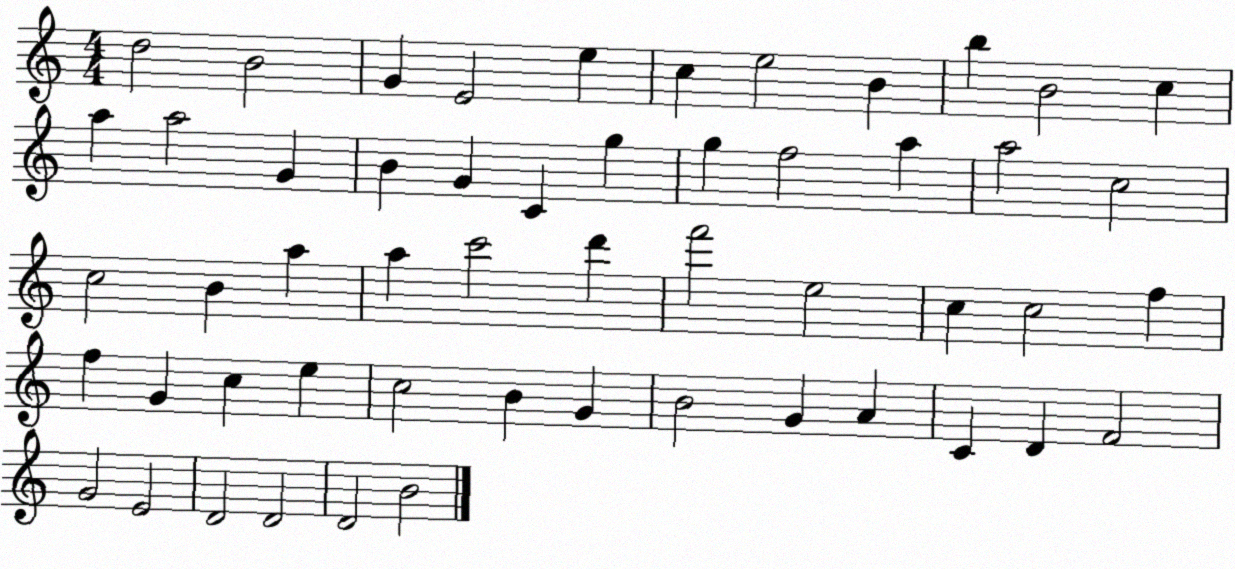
X:1
T:
M:4/4
L:1/8
K:C
d4 B4 | G2 E4 e2 | c2 e4 B2 | b2 B4 c2 |
a2 a4 G2 | B2 G2 C2 g2 | g2 f4 a2 | a4 c4 |
c4 B2 a2 | a2 c'4 d'2 | f'4 e4 | c2 c4 f2 |
f2 G2 c2 e2 | c4 B2 G2 | B4 G2 A2 | C2 D2 F4 |
G4 E4 | D4 D4 | D4 B4 |]